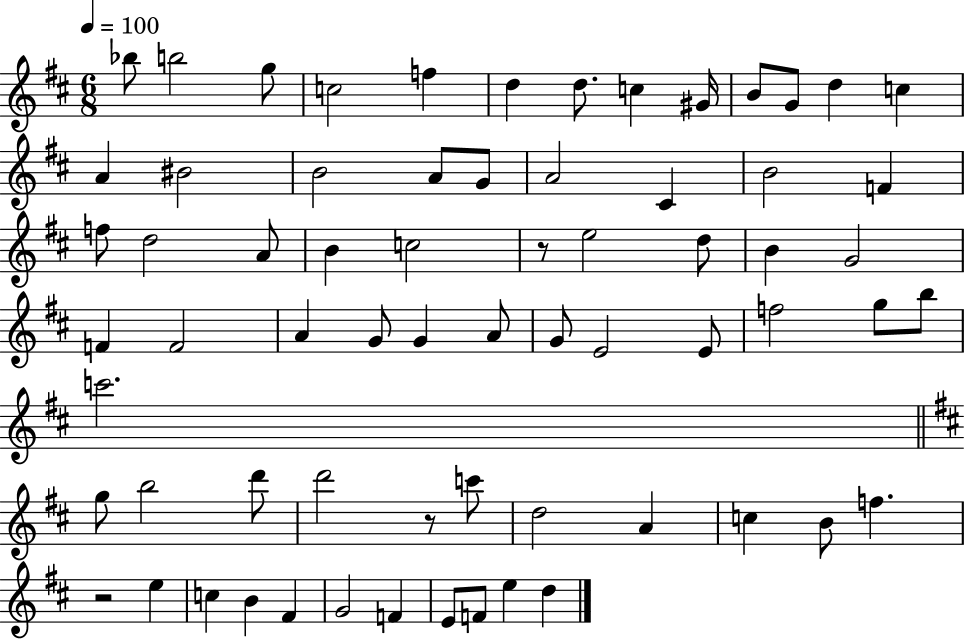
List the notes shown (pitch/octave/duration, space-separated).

Bb5/e B5/h G5/e C5/h F5/q D5/q D5/e. C5/q G#4/s B4/e G4/e D5/q C5/q A4/q B#4/h B4/h A4/e G4/e A4/h C#4/q B4/h F4/q F5/e D5/h A4/e B4/q C5/h R/e E5/h D5/e B4/q G4/h F4/q F4/h A4/q G4/e G4/q A4/e G4/e E4/h E4/e F5/h G5/e B5/e C6/h. G5/e B5/h D6/e D6/h R/e C6/e D5/h A4/q C5/q B4/e F5/q. R/h E5/q C5/q B4/q F#4/q G4/h F4/q E4/e F4/e E5/q D5/q